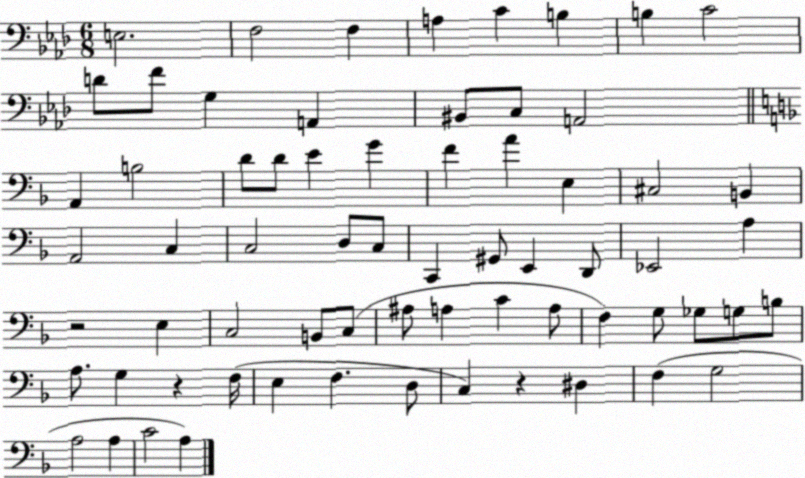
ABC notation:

X:1
T:
M:6/8
L:1/8
K:Ab clef=bass
=E,6 | F,4 F,2 | =A,2 C2 =B,2 | =B,2 C4 |
=D F G,2 =A,,2 | ^B,, C, =A,,4 ||
K:Dm clef=bass
A,,2 =B,4 | D D E2 G2 | F2 A2 E,2 | ^C,4 =B,,2 |
A,,4 C,2 | C,4 D, C, | C,,2 ^G,, E,,2 D,, | _E,,4 A,2 |
z4 E,2 | C,4 =B,, (C, | ^A, =A,2 C2 =A, | F,2) G, _G, =G, =B, |
A,3/2 G,2 z2 (F,/2 | E,2 F,3 D, | C,2) z2 ^D,2 | (F,2 G,4 |
A,4 A,2 | C4 A,2) |]